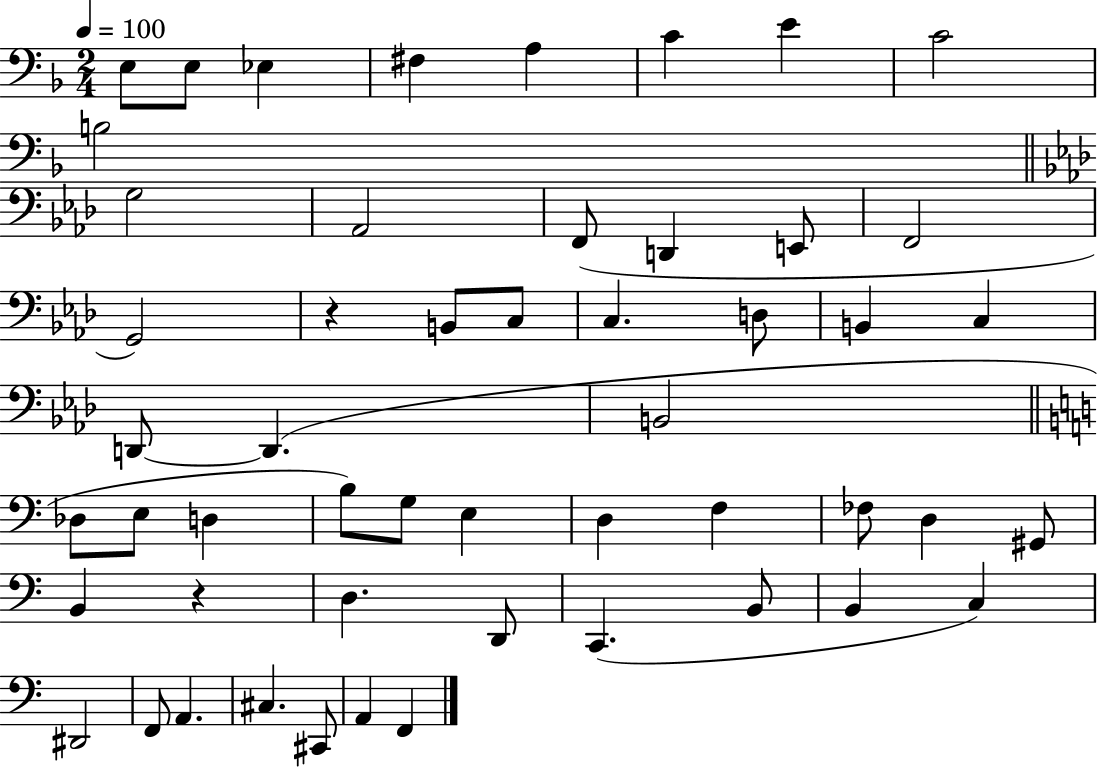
X:1
T:
M:2/4
L:1/8
Q:1/4=100
K:F clef=bass
E, E, _E,2 | ^F,2 A,2 | C2 E2 | C4 |
=B,4 ||
K:Ab clef=bass
G,4 | A,,4 | (F,, =D,,2 =E,, | F,,4 |
G,,4) | z2 =B,, C, | C,3 =D, | =B,,2 C,2 |
=D,,- (=D,,3 | =B,,4 ||
K:C clef=bass
_D, E, =D,2 | B,) G, E,2 | D,2 F,2 | _F, D,2 ^G,, |
B,,2 z2 | D,3 D,, | (C,,3 B,, | B,,2 C,2) |
^D,,4 | F,, A,,3 | ^C,3 ^C,, | A,,2 F,,2 |]